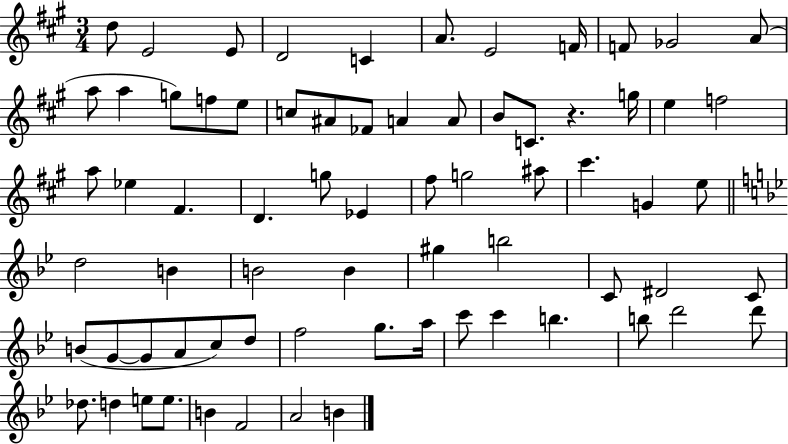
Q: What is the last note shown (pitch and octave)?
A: B4